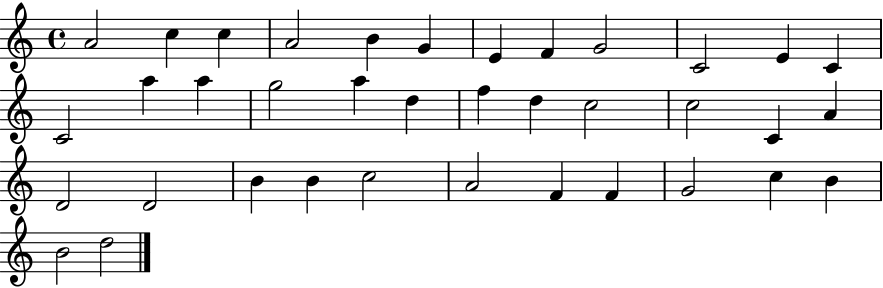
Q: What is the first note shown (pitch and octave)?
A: A4